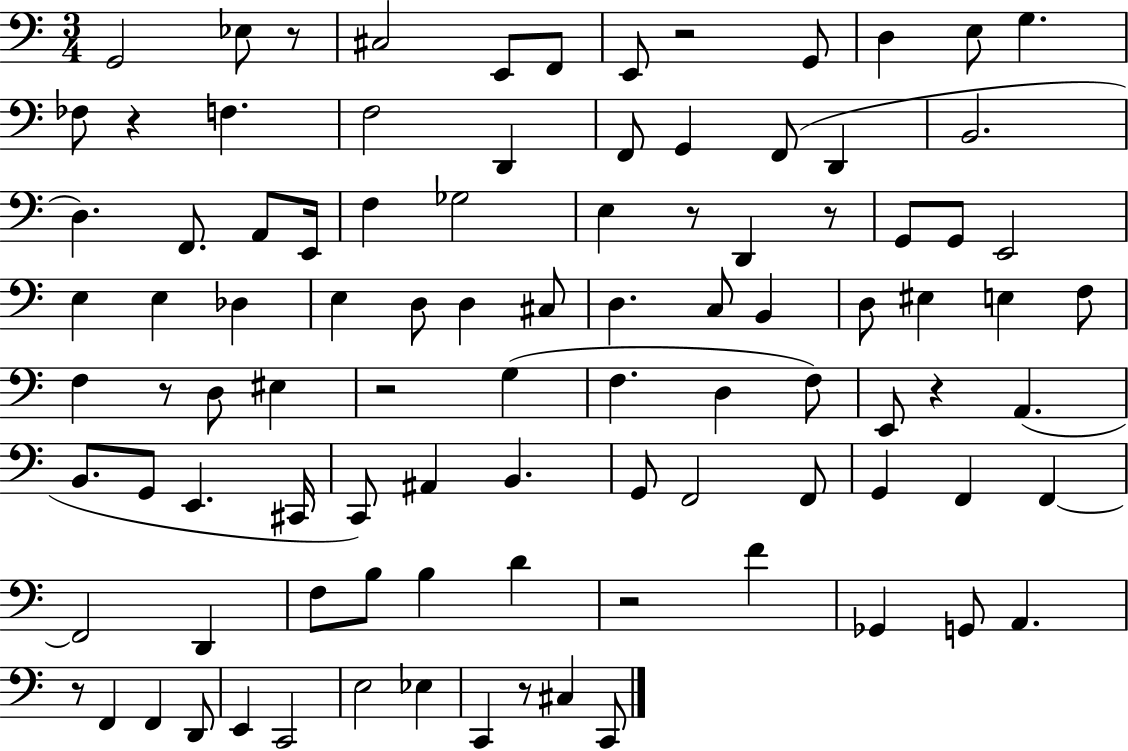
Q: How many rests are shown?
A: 11